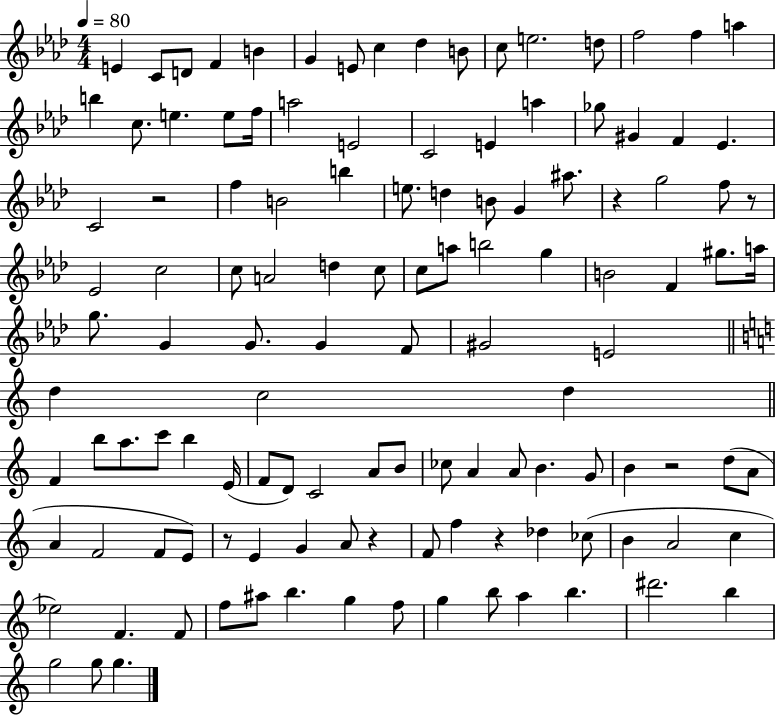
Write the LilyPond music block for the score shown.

{
  \clef treble
  \numericTimeSignature
  \time 4/4
  \key aes \major
  \tempo 4 = 80
  e'4 c'8 d'8 f'4 b'4 | g'4 e'8 c''4 des''4 b'8 | c''8 e''2. d''8 | f''2 f''4 a''4 | \break b''4 c''8. e''4. e''8 f''16 | a''2 e'2 | c'2 e'4 a''4 | ges''8 gis'4 f'4 ees'4. | \break c'2 r2 | f''4 b'2 b''4 | e''8. d''4 b'8 g'4 ais''8. | r4 g''2 f''8 r8 | \break ees'2 c''2 | c''8 a'2 d''4 c''8 | c''8 a''8 b''2 g''4 | b'2 f'4 gis''8. a''16 | \break g''8. g'4 g'8. g'4 f'8 | gis'2 e'2 | \bar "||" \break \key a \minor d''4 c''2 d''4 | \bar "||" \break \key c \major f'4 b''8 a''8. c'''8 b''4 e'16( | f'8 d'8) c'2 a'8 b'8 | ces''8 a'4 a'8 b'4. g'8 | b'4 r2 d''8( a'8 | \break a'4 f'2 f'8 e'8) | r8 e'4 g'4 a'8 r4 | f'8 f''4 r4 des''4 ces''8( | b'4 a'2 c''4 | \break ees''2) f'4. f'8 | f''8 ais''8 b''4. g''4 f''8 | g''4 b''8 a''4 b''4. | dis'''2. b''4 | \break g''2 g''8 g''4. | \bar "|."
}